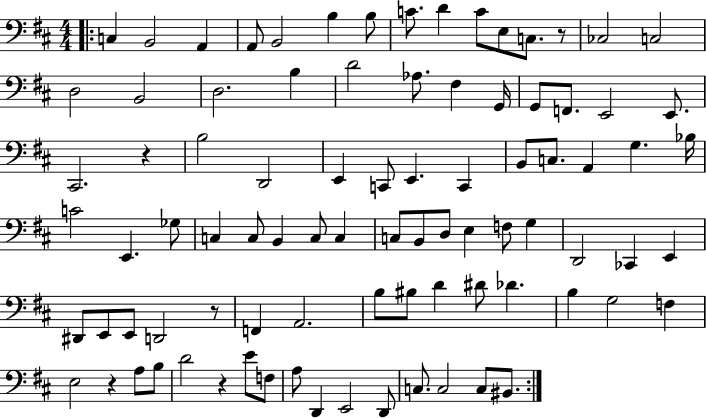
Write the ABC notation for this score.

X:1
T:
M:4/4
L:1/8
K:D clef=bass
|: =C,2 B,,4 A,,2 | A,, B,,4 B,2 B, | =C3/2 D2 =C E, =C,3/2 z | _C,4 =C,4 |
D,4 B,,4 | D,6 B,2 | D4 _A,3/2 F,2 G,,/2 | G,, =F,,3/2 E,,4 E,,3/2 |
C,,6 z2 | B,4 D,,4 | E,,2 =C,, E,,3 =C,,2 | B,, =C,3/2 A,,2 G,3 _B,/2 |
=C4 E,,3 _G, | =C,2 =C, B,,2 =C, =C,2 | =C, B,, D, E,2 =F, G,2 | D,,4 _C,,2 E,,2 |
^D,, E,, E,, =D,,4 z | =F,,2 A,,6 | B, ^B, D2 ^D _D3 | B,2 G,4 =F,2 |
E,4 z2 A, B, | D4 z2 E =F, | A, D,,2 E,,4 D,, | =C,3/2 =C,4 =C, ^B,,3/2 :|